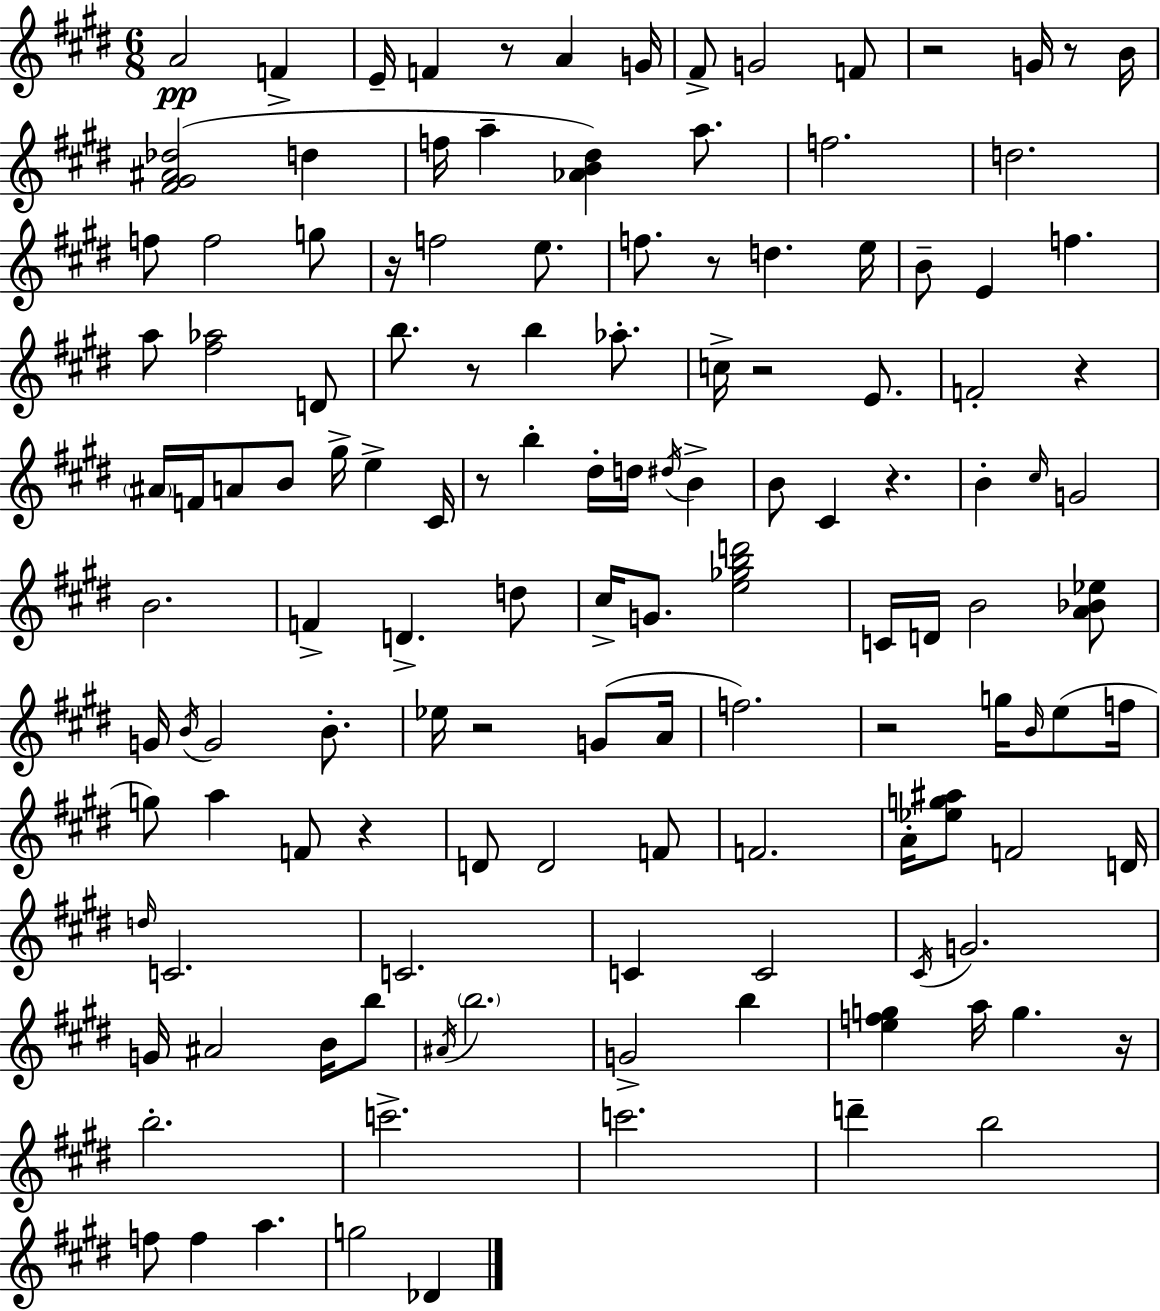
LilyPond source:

{
  \clef treble
  \numericTimeSignature
  \time 6/8
  \key e \major
  a'2\pp f'4-> | e'16-- f'4 r8 a'4 g'16 | fis'8-> g'2 f'8 | r2 g'16 r8 b'16 | \break <fis' gis' ais' des''>2( d''4 | f''16 a''4-- <aes' b' dis''>4) a''8. | f''2. | d''2. | \break f''8 f''2 g''8 | r16 f''2 e''8. | f''8. r8 d''4. e''16 | b'8-- e'4 f''4. | \break a''8 <fis'' aes''>2 d'8 | b''8. r8 b''4 aes''8.-. | c''16-> r2 e'8. | f'2-. r4 | \break \parenthesize ais'16 f'16 a'8 b'8 gis''16-> e''4-> cis'16 | r8 b''4-. dis''16-. d''16 \acciaccatura { dis''16 } b'4-> | b'8 cis'4 r4. | b'4-. \grace { cis''16 } g'2 | \break b'2. | f'4-> d'4.-> d''8 | cis''16-> g'8. <e'' ges'' b'' d'''>2 | c'16 d'16 b'2 <a' bes' ees''>8 | \break g'16 \acciaccatura { b'16 } g'2 b'8.-. | ees''16 r2 g'8( a'16 | f''2.) | r2 g''16 \grace { b'16 }( e''8 f''16 | \break g''8) a''4 f'8 r4 | d'8 d'2 f'8 | f'2. | a'16-. <ees'' g'' ais''>8 f'2 d'16 | \break \grace { d''16 } c'2. | c'2. | c'4 c'2 | \acciaccatura { cis'16 } g'2. | \break g'16 ais'2 b'16 b''8 | \acciaccatura { ais'16 } \parenthesize b''2. | g'2-> b''4 | <e'' f'' g''>4 a''16 g''4. r16 | \break b''2.-. | c'''2.-> | c'''2. | d'''4-- b''2 | \break f''8 f''4 a''4. | g''2 des'4 | \bar "|."
}